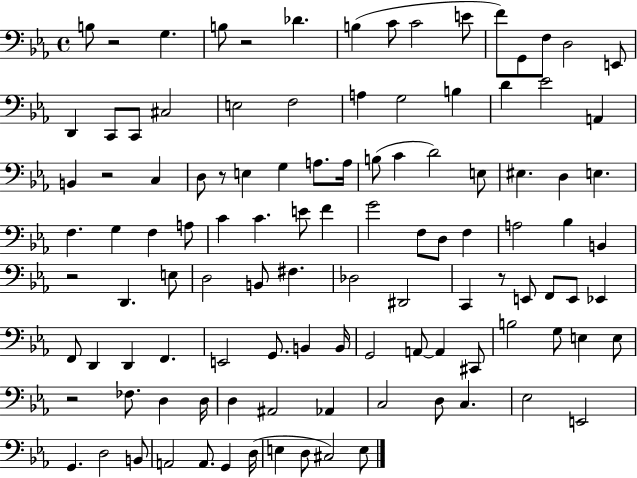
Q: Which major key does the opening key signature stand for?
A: Eb major